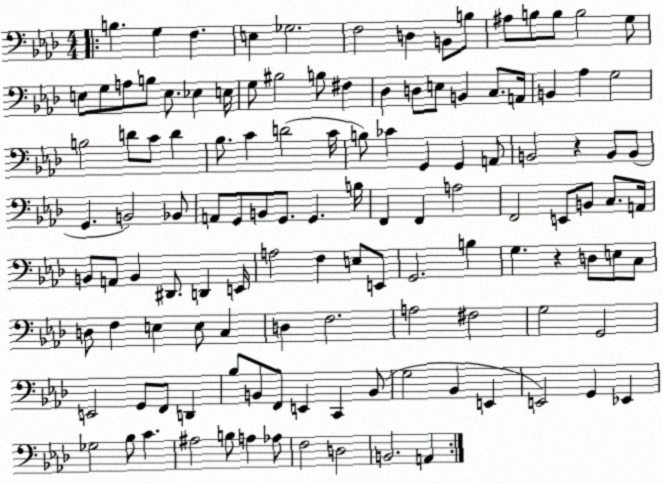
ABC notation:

X:1
T:
M:4/4
L:1/8
K:Ab clef=bass
|: =B,3 G,2 F,3 | =E,2 _G,6 | F,4 =D,2 =B,, =B, | ^A, =B, =B, =B,4 G, |
=E, G, =A, =B, =E,3/2 _E,2 =E,/2 | G, ^B,4 =B, ^F,2 | D,2 =D, =E, =B,,2 C,3/2 =A,,/2 | =B,,2 A,2 G,4 |
=B,4 =D C =D2 | B,3/2 C2 (=D4 C/2 | =B,) _C2 G,,2 G,,2 =A,, | =B,,4 z2 =B,, (=B,, |
G,,3 =B,,4) _B,, | =A,, G,, =B,, G,,3/2 G,,3 =B,/2 | F,,2 F,,2 =A,4 | F,,4 =E,, =B,, C,3/2 =A,,/2 |
=B,, =A,, =B,,2 ^D,,3/2 =D,,2 =E,,/2 | =A,4 F,2 =E, =E,, | G,,6 =B,2 | G,3 z2 =D, =E, C, |
=D, F,2 =E,2 =E, C,2 | =D,2 F,6 | =A,4 ^F,4 | G,4 G,,4 |
=E,,4 G,, F,, =D,,2 | B, =B,, F,, =E,,2 C,,2 (=B,, | G,4 B,,2 =E,,2 | =E,,4) G,,2 _E,,2 |
_G,4 B, C3 | ^A,4 =B, =A,2 _A, | F,4 =D,4 | =B,,6 =A,,2 :|